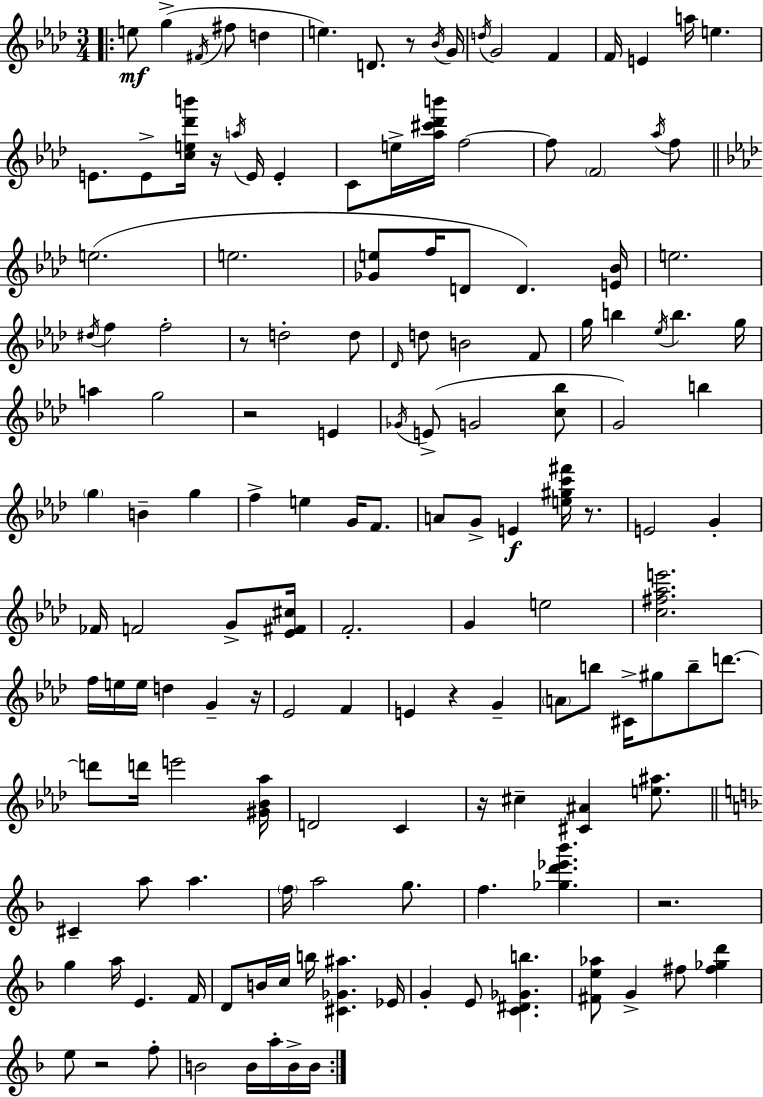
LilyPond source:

{
  \clef treble
  \numericTimeSignature
  \time 3/4
  \key f \minor
  \repeat volta 2 { \bar ".|:" e''8\mf g''4->( \acciaccatura { fis'16 } fis''8 d''4 | e''4.) d'8. r8 \acciaccatura { bes'16 } g'16 | \acciaccatura { d''16 } g'2 f'4 | f'16 e'4 a''16 e''4. | \break e'8. e'8-> <c'' e'' des''' b'''>16 r16 \acciaccatura { a''16 } e'16 e'4-. | c'8 e''16-> <aes'' cis''' des''' b'''>16 f''2~ | f''8 \parenthesize f'2 \acciaccatura { aes''16 } f''8 | \bar "||" \break \key aes \major e''2.( | e''2. | <ges' e''>8 f''16 d'8 d'4.) <e' bes'>16 | e''2. | \break \acciaccatura { dis''16 } f''4 f''2-. | r8 d''2-. d''8 | \grace { des'16 } d''8 b'2 f'8 | g''16 b''4 \acciaccatura { ees''16 } b''4. g''16 | \break a''4 g''2 | r2 e'4 | \acciaccatura { ges'16 } e'8->( g'2 <c'' bes''>8 | g'2) b''4 | \break \parenthesize g''4 b'4-- g''4 | f''4-> e''4 g'16 f'8. | a'8 g'8-> e'4\f <e'' gis'' c''' fis'''>16 r8. | e'2 g'4-. | \break fes'16 f'2 g'8-> <ees' fis' cis''>16 | f'2.-. | g'4 e''2 | <c'' fis'' aes'' e'''>2. | \break f''16 e''16 e''16 d''4 g'4-- r16 | ees'2 f'4 | e'4 r4 g'4-- | \parenthesize a'8 b''8 cis'16-> gis''8 b''8-- d'''8.~ | \break d'''8 d'''16 e'''2 <gis' bes' aes''>16 | d'2 c'4 | r16 cis''4-- <cis' ais'>4 <e'' ais''>8. | \bar "||" \break \key f \major cis'4-- a''8 a''4. | \parenthesize f''16 a''2 g''8. | f''4. <ges'' d''' ees''' bes'''>4. | r2. | \break g''4 a''16 e'4. f'16 | d'8 b'16 c''16 b''16 <cis' ges' ais''>4. ees'16 | g'4-. e'8 <c' dis' ges' b''>4. | <fis' e'' aes''>8 g'4-> fis''8 <fis'' ges'' d'''>4 | \break e''8 r2 f''8-. | b'2 b'16 a''16-. b'16-> b'16 | }
}